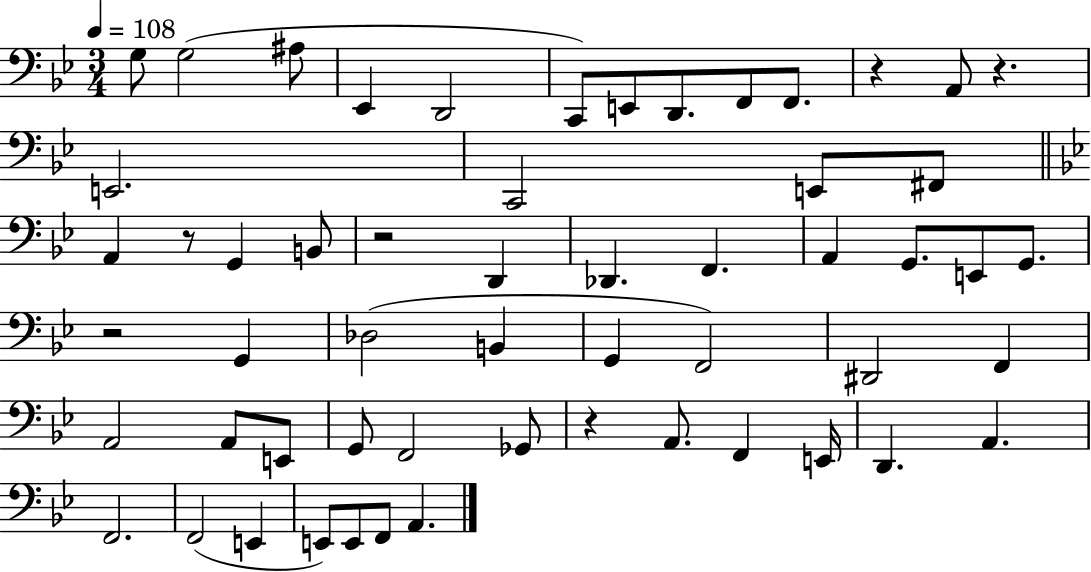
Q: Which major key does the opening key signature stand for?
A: Bb major